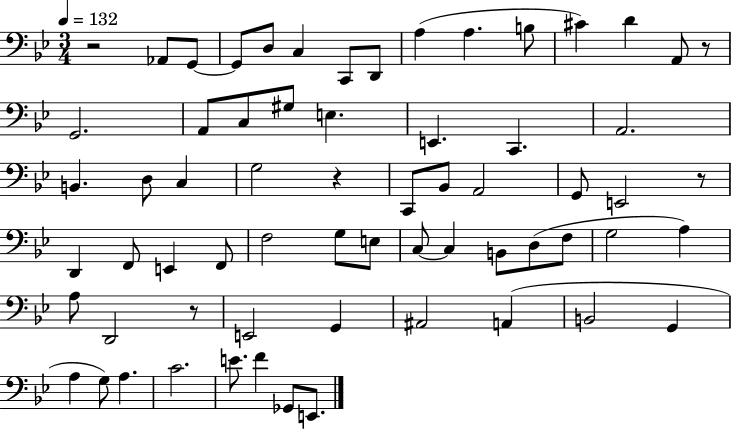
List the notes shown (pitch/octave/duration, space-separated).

R/h Ab2/e G2/e G2/e D3/e C3/q C2/e D2/e A3/q A3/q. B3/e C#4/q D4/q A2/e R/e G2/h. A2/e C3/e G#3/e E3/q. E2/q. C2/q. A2/h. B2/q. D3/e C3/q G3/h R/q C2/e Bb2/e A2/h G2/e E2/h R/e D2/q F2/e E2/q F2/e F3/h G3/e E3/e C3/e C3/q B2/e D3/e F3/e G3/h A3/q A3/e D2/h R/e E2/h G2/q A#2/h A2/q B2/h G2/q A3/q G3/e A3/q. C4/h. E4/e. F4/q Gb2/e E2/e.